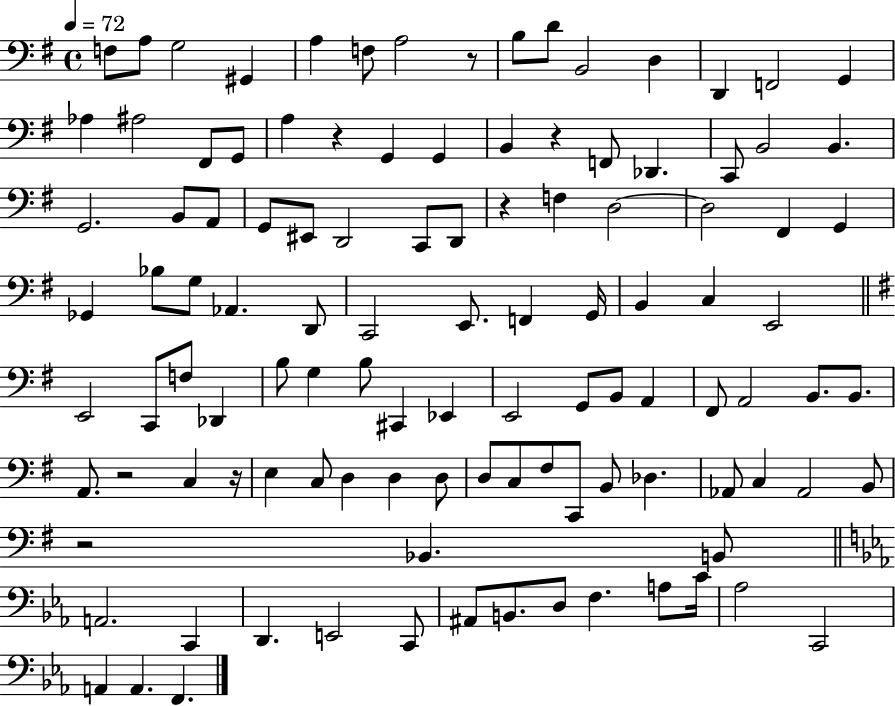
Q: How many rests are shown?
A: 7